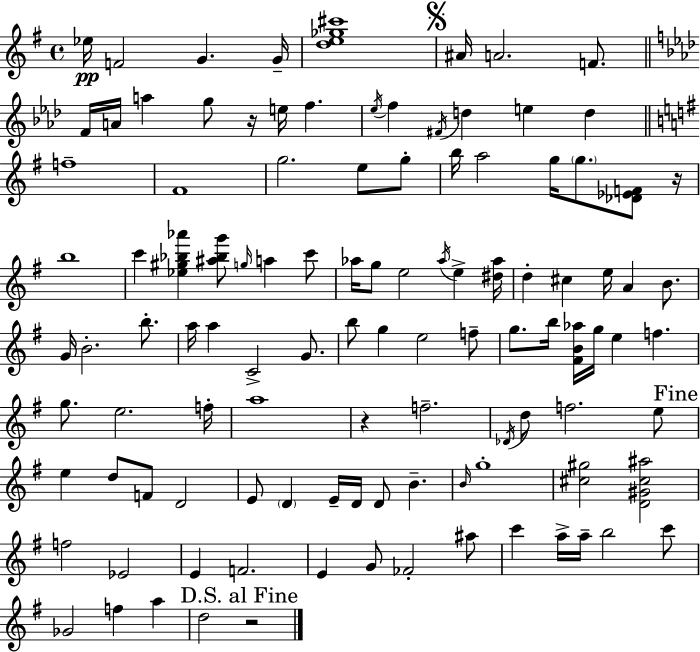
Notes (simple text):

Eb5/s F4/h G4/q. G4/s [D5,E5,Gb5,C#6]/w A#4/s A4/h. F4/e. F4/s A4/s A5/q G5/e R/s E5/s F5/q. {Eb5/s} F5/q {F#4/s} D5/q E5/q D5/q F5/w F#4/w G5/h. E5/e G5/e B5/s A5/h G5/s G5/e. [Db4,Eb4,F4]/e R/s B5/w C6/q [Eb5,G#5,Bb5,Ab6]/q [A#5,Bb5,G6]/e {G5/s} A5/q C6/e Ab5/s G5/e E5/h {Ab5/s} E5/q [D#5,Ab5]/s D5/q C#5/q E5/s A4/q B4/e. G4/s B4/h. B5/e. A5/s A5/q C4/h G4/e. B5/e G5/q E5/h F5/e G5/e. B5/s [F#4,B4,Ab5]/s G5/s E5/q F5/q. G5/e. E5/h. F5/s A5/w R/q F5/h. {Db4/s} D5/e F5/h. E5/e E5/q D5/e F4/e D4/h E4/e D4/q E4/s D4/s D4/e B4/q. {B4/s} G5/w [C#5,G#5]/h [D4,G#4,C#5,A#5]/h F5/h Eb4/h E4/q F4/h. E4/q G4/e Fb4/h A#5/e C6/q A5/s A5/s B5/h C6/e Gb4/h F5/q A5/q D5/h R/h